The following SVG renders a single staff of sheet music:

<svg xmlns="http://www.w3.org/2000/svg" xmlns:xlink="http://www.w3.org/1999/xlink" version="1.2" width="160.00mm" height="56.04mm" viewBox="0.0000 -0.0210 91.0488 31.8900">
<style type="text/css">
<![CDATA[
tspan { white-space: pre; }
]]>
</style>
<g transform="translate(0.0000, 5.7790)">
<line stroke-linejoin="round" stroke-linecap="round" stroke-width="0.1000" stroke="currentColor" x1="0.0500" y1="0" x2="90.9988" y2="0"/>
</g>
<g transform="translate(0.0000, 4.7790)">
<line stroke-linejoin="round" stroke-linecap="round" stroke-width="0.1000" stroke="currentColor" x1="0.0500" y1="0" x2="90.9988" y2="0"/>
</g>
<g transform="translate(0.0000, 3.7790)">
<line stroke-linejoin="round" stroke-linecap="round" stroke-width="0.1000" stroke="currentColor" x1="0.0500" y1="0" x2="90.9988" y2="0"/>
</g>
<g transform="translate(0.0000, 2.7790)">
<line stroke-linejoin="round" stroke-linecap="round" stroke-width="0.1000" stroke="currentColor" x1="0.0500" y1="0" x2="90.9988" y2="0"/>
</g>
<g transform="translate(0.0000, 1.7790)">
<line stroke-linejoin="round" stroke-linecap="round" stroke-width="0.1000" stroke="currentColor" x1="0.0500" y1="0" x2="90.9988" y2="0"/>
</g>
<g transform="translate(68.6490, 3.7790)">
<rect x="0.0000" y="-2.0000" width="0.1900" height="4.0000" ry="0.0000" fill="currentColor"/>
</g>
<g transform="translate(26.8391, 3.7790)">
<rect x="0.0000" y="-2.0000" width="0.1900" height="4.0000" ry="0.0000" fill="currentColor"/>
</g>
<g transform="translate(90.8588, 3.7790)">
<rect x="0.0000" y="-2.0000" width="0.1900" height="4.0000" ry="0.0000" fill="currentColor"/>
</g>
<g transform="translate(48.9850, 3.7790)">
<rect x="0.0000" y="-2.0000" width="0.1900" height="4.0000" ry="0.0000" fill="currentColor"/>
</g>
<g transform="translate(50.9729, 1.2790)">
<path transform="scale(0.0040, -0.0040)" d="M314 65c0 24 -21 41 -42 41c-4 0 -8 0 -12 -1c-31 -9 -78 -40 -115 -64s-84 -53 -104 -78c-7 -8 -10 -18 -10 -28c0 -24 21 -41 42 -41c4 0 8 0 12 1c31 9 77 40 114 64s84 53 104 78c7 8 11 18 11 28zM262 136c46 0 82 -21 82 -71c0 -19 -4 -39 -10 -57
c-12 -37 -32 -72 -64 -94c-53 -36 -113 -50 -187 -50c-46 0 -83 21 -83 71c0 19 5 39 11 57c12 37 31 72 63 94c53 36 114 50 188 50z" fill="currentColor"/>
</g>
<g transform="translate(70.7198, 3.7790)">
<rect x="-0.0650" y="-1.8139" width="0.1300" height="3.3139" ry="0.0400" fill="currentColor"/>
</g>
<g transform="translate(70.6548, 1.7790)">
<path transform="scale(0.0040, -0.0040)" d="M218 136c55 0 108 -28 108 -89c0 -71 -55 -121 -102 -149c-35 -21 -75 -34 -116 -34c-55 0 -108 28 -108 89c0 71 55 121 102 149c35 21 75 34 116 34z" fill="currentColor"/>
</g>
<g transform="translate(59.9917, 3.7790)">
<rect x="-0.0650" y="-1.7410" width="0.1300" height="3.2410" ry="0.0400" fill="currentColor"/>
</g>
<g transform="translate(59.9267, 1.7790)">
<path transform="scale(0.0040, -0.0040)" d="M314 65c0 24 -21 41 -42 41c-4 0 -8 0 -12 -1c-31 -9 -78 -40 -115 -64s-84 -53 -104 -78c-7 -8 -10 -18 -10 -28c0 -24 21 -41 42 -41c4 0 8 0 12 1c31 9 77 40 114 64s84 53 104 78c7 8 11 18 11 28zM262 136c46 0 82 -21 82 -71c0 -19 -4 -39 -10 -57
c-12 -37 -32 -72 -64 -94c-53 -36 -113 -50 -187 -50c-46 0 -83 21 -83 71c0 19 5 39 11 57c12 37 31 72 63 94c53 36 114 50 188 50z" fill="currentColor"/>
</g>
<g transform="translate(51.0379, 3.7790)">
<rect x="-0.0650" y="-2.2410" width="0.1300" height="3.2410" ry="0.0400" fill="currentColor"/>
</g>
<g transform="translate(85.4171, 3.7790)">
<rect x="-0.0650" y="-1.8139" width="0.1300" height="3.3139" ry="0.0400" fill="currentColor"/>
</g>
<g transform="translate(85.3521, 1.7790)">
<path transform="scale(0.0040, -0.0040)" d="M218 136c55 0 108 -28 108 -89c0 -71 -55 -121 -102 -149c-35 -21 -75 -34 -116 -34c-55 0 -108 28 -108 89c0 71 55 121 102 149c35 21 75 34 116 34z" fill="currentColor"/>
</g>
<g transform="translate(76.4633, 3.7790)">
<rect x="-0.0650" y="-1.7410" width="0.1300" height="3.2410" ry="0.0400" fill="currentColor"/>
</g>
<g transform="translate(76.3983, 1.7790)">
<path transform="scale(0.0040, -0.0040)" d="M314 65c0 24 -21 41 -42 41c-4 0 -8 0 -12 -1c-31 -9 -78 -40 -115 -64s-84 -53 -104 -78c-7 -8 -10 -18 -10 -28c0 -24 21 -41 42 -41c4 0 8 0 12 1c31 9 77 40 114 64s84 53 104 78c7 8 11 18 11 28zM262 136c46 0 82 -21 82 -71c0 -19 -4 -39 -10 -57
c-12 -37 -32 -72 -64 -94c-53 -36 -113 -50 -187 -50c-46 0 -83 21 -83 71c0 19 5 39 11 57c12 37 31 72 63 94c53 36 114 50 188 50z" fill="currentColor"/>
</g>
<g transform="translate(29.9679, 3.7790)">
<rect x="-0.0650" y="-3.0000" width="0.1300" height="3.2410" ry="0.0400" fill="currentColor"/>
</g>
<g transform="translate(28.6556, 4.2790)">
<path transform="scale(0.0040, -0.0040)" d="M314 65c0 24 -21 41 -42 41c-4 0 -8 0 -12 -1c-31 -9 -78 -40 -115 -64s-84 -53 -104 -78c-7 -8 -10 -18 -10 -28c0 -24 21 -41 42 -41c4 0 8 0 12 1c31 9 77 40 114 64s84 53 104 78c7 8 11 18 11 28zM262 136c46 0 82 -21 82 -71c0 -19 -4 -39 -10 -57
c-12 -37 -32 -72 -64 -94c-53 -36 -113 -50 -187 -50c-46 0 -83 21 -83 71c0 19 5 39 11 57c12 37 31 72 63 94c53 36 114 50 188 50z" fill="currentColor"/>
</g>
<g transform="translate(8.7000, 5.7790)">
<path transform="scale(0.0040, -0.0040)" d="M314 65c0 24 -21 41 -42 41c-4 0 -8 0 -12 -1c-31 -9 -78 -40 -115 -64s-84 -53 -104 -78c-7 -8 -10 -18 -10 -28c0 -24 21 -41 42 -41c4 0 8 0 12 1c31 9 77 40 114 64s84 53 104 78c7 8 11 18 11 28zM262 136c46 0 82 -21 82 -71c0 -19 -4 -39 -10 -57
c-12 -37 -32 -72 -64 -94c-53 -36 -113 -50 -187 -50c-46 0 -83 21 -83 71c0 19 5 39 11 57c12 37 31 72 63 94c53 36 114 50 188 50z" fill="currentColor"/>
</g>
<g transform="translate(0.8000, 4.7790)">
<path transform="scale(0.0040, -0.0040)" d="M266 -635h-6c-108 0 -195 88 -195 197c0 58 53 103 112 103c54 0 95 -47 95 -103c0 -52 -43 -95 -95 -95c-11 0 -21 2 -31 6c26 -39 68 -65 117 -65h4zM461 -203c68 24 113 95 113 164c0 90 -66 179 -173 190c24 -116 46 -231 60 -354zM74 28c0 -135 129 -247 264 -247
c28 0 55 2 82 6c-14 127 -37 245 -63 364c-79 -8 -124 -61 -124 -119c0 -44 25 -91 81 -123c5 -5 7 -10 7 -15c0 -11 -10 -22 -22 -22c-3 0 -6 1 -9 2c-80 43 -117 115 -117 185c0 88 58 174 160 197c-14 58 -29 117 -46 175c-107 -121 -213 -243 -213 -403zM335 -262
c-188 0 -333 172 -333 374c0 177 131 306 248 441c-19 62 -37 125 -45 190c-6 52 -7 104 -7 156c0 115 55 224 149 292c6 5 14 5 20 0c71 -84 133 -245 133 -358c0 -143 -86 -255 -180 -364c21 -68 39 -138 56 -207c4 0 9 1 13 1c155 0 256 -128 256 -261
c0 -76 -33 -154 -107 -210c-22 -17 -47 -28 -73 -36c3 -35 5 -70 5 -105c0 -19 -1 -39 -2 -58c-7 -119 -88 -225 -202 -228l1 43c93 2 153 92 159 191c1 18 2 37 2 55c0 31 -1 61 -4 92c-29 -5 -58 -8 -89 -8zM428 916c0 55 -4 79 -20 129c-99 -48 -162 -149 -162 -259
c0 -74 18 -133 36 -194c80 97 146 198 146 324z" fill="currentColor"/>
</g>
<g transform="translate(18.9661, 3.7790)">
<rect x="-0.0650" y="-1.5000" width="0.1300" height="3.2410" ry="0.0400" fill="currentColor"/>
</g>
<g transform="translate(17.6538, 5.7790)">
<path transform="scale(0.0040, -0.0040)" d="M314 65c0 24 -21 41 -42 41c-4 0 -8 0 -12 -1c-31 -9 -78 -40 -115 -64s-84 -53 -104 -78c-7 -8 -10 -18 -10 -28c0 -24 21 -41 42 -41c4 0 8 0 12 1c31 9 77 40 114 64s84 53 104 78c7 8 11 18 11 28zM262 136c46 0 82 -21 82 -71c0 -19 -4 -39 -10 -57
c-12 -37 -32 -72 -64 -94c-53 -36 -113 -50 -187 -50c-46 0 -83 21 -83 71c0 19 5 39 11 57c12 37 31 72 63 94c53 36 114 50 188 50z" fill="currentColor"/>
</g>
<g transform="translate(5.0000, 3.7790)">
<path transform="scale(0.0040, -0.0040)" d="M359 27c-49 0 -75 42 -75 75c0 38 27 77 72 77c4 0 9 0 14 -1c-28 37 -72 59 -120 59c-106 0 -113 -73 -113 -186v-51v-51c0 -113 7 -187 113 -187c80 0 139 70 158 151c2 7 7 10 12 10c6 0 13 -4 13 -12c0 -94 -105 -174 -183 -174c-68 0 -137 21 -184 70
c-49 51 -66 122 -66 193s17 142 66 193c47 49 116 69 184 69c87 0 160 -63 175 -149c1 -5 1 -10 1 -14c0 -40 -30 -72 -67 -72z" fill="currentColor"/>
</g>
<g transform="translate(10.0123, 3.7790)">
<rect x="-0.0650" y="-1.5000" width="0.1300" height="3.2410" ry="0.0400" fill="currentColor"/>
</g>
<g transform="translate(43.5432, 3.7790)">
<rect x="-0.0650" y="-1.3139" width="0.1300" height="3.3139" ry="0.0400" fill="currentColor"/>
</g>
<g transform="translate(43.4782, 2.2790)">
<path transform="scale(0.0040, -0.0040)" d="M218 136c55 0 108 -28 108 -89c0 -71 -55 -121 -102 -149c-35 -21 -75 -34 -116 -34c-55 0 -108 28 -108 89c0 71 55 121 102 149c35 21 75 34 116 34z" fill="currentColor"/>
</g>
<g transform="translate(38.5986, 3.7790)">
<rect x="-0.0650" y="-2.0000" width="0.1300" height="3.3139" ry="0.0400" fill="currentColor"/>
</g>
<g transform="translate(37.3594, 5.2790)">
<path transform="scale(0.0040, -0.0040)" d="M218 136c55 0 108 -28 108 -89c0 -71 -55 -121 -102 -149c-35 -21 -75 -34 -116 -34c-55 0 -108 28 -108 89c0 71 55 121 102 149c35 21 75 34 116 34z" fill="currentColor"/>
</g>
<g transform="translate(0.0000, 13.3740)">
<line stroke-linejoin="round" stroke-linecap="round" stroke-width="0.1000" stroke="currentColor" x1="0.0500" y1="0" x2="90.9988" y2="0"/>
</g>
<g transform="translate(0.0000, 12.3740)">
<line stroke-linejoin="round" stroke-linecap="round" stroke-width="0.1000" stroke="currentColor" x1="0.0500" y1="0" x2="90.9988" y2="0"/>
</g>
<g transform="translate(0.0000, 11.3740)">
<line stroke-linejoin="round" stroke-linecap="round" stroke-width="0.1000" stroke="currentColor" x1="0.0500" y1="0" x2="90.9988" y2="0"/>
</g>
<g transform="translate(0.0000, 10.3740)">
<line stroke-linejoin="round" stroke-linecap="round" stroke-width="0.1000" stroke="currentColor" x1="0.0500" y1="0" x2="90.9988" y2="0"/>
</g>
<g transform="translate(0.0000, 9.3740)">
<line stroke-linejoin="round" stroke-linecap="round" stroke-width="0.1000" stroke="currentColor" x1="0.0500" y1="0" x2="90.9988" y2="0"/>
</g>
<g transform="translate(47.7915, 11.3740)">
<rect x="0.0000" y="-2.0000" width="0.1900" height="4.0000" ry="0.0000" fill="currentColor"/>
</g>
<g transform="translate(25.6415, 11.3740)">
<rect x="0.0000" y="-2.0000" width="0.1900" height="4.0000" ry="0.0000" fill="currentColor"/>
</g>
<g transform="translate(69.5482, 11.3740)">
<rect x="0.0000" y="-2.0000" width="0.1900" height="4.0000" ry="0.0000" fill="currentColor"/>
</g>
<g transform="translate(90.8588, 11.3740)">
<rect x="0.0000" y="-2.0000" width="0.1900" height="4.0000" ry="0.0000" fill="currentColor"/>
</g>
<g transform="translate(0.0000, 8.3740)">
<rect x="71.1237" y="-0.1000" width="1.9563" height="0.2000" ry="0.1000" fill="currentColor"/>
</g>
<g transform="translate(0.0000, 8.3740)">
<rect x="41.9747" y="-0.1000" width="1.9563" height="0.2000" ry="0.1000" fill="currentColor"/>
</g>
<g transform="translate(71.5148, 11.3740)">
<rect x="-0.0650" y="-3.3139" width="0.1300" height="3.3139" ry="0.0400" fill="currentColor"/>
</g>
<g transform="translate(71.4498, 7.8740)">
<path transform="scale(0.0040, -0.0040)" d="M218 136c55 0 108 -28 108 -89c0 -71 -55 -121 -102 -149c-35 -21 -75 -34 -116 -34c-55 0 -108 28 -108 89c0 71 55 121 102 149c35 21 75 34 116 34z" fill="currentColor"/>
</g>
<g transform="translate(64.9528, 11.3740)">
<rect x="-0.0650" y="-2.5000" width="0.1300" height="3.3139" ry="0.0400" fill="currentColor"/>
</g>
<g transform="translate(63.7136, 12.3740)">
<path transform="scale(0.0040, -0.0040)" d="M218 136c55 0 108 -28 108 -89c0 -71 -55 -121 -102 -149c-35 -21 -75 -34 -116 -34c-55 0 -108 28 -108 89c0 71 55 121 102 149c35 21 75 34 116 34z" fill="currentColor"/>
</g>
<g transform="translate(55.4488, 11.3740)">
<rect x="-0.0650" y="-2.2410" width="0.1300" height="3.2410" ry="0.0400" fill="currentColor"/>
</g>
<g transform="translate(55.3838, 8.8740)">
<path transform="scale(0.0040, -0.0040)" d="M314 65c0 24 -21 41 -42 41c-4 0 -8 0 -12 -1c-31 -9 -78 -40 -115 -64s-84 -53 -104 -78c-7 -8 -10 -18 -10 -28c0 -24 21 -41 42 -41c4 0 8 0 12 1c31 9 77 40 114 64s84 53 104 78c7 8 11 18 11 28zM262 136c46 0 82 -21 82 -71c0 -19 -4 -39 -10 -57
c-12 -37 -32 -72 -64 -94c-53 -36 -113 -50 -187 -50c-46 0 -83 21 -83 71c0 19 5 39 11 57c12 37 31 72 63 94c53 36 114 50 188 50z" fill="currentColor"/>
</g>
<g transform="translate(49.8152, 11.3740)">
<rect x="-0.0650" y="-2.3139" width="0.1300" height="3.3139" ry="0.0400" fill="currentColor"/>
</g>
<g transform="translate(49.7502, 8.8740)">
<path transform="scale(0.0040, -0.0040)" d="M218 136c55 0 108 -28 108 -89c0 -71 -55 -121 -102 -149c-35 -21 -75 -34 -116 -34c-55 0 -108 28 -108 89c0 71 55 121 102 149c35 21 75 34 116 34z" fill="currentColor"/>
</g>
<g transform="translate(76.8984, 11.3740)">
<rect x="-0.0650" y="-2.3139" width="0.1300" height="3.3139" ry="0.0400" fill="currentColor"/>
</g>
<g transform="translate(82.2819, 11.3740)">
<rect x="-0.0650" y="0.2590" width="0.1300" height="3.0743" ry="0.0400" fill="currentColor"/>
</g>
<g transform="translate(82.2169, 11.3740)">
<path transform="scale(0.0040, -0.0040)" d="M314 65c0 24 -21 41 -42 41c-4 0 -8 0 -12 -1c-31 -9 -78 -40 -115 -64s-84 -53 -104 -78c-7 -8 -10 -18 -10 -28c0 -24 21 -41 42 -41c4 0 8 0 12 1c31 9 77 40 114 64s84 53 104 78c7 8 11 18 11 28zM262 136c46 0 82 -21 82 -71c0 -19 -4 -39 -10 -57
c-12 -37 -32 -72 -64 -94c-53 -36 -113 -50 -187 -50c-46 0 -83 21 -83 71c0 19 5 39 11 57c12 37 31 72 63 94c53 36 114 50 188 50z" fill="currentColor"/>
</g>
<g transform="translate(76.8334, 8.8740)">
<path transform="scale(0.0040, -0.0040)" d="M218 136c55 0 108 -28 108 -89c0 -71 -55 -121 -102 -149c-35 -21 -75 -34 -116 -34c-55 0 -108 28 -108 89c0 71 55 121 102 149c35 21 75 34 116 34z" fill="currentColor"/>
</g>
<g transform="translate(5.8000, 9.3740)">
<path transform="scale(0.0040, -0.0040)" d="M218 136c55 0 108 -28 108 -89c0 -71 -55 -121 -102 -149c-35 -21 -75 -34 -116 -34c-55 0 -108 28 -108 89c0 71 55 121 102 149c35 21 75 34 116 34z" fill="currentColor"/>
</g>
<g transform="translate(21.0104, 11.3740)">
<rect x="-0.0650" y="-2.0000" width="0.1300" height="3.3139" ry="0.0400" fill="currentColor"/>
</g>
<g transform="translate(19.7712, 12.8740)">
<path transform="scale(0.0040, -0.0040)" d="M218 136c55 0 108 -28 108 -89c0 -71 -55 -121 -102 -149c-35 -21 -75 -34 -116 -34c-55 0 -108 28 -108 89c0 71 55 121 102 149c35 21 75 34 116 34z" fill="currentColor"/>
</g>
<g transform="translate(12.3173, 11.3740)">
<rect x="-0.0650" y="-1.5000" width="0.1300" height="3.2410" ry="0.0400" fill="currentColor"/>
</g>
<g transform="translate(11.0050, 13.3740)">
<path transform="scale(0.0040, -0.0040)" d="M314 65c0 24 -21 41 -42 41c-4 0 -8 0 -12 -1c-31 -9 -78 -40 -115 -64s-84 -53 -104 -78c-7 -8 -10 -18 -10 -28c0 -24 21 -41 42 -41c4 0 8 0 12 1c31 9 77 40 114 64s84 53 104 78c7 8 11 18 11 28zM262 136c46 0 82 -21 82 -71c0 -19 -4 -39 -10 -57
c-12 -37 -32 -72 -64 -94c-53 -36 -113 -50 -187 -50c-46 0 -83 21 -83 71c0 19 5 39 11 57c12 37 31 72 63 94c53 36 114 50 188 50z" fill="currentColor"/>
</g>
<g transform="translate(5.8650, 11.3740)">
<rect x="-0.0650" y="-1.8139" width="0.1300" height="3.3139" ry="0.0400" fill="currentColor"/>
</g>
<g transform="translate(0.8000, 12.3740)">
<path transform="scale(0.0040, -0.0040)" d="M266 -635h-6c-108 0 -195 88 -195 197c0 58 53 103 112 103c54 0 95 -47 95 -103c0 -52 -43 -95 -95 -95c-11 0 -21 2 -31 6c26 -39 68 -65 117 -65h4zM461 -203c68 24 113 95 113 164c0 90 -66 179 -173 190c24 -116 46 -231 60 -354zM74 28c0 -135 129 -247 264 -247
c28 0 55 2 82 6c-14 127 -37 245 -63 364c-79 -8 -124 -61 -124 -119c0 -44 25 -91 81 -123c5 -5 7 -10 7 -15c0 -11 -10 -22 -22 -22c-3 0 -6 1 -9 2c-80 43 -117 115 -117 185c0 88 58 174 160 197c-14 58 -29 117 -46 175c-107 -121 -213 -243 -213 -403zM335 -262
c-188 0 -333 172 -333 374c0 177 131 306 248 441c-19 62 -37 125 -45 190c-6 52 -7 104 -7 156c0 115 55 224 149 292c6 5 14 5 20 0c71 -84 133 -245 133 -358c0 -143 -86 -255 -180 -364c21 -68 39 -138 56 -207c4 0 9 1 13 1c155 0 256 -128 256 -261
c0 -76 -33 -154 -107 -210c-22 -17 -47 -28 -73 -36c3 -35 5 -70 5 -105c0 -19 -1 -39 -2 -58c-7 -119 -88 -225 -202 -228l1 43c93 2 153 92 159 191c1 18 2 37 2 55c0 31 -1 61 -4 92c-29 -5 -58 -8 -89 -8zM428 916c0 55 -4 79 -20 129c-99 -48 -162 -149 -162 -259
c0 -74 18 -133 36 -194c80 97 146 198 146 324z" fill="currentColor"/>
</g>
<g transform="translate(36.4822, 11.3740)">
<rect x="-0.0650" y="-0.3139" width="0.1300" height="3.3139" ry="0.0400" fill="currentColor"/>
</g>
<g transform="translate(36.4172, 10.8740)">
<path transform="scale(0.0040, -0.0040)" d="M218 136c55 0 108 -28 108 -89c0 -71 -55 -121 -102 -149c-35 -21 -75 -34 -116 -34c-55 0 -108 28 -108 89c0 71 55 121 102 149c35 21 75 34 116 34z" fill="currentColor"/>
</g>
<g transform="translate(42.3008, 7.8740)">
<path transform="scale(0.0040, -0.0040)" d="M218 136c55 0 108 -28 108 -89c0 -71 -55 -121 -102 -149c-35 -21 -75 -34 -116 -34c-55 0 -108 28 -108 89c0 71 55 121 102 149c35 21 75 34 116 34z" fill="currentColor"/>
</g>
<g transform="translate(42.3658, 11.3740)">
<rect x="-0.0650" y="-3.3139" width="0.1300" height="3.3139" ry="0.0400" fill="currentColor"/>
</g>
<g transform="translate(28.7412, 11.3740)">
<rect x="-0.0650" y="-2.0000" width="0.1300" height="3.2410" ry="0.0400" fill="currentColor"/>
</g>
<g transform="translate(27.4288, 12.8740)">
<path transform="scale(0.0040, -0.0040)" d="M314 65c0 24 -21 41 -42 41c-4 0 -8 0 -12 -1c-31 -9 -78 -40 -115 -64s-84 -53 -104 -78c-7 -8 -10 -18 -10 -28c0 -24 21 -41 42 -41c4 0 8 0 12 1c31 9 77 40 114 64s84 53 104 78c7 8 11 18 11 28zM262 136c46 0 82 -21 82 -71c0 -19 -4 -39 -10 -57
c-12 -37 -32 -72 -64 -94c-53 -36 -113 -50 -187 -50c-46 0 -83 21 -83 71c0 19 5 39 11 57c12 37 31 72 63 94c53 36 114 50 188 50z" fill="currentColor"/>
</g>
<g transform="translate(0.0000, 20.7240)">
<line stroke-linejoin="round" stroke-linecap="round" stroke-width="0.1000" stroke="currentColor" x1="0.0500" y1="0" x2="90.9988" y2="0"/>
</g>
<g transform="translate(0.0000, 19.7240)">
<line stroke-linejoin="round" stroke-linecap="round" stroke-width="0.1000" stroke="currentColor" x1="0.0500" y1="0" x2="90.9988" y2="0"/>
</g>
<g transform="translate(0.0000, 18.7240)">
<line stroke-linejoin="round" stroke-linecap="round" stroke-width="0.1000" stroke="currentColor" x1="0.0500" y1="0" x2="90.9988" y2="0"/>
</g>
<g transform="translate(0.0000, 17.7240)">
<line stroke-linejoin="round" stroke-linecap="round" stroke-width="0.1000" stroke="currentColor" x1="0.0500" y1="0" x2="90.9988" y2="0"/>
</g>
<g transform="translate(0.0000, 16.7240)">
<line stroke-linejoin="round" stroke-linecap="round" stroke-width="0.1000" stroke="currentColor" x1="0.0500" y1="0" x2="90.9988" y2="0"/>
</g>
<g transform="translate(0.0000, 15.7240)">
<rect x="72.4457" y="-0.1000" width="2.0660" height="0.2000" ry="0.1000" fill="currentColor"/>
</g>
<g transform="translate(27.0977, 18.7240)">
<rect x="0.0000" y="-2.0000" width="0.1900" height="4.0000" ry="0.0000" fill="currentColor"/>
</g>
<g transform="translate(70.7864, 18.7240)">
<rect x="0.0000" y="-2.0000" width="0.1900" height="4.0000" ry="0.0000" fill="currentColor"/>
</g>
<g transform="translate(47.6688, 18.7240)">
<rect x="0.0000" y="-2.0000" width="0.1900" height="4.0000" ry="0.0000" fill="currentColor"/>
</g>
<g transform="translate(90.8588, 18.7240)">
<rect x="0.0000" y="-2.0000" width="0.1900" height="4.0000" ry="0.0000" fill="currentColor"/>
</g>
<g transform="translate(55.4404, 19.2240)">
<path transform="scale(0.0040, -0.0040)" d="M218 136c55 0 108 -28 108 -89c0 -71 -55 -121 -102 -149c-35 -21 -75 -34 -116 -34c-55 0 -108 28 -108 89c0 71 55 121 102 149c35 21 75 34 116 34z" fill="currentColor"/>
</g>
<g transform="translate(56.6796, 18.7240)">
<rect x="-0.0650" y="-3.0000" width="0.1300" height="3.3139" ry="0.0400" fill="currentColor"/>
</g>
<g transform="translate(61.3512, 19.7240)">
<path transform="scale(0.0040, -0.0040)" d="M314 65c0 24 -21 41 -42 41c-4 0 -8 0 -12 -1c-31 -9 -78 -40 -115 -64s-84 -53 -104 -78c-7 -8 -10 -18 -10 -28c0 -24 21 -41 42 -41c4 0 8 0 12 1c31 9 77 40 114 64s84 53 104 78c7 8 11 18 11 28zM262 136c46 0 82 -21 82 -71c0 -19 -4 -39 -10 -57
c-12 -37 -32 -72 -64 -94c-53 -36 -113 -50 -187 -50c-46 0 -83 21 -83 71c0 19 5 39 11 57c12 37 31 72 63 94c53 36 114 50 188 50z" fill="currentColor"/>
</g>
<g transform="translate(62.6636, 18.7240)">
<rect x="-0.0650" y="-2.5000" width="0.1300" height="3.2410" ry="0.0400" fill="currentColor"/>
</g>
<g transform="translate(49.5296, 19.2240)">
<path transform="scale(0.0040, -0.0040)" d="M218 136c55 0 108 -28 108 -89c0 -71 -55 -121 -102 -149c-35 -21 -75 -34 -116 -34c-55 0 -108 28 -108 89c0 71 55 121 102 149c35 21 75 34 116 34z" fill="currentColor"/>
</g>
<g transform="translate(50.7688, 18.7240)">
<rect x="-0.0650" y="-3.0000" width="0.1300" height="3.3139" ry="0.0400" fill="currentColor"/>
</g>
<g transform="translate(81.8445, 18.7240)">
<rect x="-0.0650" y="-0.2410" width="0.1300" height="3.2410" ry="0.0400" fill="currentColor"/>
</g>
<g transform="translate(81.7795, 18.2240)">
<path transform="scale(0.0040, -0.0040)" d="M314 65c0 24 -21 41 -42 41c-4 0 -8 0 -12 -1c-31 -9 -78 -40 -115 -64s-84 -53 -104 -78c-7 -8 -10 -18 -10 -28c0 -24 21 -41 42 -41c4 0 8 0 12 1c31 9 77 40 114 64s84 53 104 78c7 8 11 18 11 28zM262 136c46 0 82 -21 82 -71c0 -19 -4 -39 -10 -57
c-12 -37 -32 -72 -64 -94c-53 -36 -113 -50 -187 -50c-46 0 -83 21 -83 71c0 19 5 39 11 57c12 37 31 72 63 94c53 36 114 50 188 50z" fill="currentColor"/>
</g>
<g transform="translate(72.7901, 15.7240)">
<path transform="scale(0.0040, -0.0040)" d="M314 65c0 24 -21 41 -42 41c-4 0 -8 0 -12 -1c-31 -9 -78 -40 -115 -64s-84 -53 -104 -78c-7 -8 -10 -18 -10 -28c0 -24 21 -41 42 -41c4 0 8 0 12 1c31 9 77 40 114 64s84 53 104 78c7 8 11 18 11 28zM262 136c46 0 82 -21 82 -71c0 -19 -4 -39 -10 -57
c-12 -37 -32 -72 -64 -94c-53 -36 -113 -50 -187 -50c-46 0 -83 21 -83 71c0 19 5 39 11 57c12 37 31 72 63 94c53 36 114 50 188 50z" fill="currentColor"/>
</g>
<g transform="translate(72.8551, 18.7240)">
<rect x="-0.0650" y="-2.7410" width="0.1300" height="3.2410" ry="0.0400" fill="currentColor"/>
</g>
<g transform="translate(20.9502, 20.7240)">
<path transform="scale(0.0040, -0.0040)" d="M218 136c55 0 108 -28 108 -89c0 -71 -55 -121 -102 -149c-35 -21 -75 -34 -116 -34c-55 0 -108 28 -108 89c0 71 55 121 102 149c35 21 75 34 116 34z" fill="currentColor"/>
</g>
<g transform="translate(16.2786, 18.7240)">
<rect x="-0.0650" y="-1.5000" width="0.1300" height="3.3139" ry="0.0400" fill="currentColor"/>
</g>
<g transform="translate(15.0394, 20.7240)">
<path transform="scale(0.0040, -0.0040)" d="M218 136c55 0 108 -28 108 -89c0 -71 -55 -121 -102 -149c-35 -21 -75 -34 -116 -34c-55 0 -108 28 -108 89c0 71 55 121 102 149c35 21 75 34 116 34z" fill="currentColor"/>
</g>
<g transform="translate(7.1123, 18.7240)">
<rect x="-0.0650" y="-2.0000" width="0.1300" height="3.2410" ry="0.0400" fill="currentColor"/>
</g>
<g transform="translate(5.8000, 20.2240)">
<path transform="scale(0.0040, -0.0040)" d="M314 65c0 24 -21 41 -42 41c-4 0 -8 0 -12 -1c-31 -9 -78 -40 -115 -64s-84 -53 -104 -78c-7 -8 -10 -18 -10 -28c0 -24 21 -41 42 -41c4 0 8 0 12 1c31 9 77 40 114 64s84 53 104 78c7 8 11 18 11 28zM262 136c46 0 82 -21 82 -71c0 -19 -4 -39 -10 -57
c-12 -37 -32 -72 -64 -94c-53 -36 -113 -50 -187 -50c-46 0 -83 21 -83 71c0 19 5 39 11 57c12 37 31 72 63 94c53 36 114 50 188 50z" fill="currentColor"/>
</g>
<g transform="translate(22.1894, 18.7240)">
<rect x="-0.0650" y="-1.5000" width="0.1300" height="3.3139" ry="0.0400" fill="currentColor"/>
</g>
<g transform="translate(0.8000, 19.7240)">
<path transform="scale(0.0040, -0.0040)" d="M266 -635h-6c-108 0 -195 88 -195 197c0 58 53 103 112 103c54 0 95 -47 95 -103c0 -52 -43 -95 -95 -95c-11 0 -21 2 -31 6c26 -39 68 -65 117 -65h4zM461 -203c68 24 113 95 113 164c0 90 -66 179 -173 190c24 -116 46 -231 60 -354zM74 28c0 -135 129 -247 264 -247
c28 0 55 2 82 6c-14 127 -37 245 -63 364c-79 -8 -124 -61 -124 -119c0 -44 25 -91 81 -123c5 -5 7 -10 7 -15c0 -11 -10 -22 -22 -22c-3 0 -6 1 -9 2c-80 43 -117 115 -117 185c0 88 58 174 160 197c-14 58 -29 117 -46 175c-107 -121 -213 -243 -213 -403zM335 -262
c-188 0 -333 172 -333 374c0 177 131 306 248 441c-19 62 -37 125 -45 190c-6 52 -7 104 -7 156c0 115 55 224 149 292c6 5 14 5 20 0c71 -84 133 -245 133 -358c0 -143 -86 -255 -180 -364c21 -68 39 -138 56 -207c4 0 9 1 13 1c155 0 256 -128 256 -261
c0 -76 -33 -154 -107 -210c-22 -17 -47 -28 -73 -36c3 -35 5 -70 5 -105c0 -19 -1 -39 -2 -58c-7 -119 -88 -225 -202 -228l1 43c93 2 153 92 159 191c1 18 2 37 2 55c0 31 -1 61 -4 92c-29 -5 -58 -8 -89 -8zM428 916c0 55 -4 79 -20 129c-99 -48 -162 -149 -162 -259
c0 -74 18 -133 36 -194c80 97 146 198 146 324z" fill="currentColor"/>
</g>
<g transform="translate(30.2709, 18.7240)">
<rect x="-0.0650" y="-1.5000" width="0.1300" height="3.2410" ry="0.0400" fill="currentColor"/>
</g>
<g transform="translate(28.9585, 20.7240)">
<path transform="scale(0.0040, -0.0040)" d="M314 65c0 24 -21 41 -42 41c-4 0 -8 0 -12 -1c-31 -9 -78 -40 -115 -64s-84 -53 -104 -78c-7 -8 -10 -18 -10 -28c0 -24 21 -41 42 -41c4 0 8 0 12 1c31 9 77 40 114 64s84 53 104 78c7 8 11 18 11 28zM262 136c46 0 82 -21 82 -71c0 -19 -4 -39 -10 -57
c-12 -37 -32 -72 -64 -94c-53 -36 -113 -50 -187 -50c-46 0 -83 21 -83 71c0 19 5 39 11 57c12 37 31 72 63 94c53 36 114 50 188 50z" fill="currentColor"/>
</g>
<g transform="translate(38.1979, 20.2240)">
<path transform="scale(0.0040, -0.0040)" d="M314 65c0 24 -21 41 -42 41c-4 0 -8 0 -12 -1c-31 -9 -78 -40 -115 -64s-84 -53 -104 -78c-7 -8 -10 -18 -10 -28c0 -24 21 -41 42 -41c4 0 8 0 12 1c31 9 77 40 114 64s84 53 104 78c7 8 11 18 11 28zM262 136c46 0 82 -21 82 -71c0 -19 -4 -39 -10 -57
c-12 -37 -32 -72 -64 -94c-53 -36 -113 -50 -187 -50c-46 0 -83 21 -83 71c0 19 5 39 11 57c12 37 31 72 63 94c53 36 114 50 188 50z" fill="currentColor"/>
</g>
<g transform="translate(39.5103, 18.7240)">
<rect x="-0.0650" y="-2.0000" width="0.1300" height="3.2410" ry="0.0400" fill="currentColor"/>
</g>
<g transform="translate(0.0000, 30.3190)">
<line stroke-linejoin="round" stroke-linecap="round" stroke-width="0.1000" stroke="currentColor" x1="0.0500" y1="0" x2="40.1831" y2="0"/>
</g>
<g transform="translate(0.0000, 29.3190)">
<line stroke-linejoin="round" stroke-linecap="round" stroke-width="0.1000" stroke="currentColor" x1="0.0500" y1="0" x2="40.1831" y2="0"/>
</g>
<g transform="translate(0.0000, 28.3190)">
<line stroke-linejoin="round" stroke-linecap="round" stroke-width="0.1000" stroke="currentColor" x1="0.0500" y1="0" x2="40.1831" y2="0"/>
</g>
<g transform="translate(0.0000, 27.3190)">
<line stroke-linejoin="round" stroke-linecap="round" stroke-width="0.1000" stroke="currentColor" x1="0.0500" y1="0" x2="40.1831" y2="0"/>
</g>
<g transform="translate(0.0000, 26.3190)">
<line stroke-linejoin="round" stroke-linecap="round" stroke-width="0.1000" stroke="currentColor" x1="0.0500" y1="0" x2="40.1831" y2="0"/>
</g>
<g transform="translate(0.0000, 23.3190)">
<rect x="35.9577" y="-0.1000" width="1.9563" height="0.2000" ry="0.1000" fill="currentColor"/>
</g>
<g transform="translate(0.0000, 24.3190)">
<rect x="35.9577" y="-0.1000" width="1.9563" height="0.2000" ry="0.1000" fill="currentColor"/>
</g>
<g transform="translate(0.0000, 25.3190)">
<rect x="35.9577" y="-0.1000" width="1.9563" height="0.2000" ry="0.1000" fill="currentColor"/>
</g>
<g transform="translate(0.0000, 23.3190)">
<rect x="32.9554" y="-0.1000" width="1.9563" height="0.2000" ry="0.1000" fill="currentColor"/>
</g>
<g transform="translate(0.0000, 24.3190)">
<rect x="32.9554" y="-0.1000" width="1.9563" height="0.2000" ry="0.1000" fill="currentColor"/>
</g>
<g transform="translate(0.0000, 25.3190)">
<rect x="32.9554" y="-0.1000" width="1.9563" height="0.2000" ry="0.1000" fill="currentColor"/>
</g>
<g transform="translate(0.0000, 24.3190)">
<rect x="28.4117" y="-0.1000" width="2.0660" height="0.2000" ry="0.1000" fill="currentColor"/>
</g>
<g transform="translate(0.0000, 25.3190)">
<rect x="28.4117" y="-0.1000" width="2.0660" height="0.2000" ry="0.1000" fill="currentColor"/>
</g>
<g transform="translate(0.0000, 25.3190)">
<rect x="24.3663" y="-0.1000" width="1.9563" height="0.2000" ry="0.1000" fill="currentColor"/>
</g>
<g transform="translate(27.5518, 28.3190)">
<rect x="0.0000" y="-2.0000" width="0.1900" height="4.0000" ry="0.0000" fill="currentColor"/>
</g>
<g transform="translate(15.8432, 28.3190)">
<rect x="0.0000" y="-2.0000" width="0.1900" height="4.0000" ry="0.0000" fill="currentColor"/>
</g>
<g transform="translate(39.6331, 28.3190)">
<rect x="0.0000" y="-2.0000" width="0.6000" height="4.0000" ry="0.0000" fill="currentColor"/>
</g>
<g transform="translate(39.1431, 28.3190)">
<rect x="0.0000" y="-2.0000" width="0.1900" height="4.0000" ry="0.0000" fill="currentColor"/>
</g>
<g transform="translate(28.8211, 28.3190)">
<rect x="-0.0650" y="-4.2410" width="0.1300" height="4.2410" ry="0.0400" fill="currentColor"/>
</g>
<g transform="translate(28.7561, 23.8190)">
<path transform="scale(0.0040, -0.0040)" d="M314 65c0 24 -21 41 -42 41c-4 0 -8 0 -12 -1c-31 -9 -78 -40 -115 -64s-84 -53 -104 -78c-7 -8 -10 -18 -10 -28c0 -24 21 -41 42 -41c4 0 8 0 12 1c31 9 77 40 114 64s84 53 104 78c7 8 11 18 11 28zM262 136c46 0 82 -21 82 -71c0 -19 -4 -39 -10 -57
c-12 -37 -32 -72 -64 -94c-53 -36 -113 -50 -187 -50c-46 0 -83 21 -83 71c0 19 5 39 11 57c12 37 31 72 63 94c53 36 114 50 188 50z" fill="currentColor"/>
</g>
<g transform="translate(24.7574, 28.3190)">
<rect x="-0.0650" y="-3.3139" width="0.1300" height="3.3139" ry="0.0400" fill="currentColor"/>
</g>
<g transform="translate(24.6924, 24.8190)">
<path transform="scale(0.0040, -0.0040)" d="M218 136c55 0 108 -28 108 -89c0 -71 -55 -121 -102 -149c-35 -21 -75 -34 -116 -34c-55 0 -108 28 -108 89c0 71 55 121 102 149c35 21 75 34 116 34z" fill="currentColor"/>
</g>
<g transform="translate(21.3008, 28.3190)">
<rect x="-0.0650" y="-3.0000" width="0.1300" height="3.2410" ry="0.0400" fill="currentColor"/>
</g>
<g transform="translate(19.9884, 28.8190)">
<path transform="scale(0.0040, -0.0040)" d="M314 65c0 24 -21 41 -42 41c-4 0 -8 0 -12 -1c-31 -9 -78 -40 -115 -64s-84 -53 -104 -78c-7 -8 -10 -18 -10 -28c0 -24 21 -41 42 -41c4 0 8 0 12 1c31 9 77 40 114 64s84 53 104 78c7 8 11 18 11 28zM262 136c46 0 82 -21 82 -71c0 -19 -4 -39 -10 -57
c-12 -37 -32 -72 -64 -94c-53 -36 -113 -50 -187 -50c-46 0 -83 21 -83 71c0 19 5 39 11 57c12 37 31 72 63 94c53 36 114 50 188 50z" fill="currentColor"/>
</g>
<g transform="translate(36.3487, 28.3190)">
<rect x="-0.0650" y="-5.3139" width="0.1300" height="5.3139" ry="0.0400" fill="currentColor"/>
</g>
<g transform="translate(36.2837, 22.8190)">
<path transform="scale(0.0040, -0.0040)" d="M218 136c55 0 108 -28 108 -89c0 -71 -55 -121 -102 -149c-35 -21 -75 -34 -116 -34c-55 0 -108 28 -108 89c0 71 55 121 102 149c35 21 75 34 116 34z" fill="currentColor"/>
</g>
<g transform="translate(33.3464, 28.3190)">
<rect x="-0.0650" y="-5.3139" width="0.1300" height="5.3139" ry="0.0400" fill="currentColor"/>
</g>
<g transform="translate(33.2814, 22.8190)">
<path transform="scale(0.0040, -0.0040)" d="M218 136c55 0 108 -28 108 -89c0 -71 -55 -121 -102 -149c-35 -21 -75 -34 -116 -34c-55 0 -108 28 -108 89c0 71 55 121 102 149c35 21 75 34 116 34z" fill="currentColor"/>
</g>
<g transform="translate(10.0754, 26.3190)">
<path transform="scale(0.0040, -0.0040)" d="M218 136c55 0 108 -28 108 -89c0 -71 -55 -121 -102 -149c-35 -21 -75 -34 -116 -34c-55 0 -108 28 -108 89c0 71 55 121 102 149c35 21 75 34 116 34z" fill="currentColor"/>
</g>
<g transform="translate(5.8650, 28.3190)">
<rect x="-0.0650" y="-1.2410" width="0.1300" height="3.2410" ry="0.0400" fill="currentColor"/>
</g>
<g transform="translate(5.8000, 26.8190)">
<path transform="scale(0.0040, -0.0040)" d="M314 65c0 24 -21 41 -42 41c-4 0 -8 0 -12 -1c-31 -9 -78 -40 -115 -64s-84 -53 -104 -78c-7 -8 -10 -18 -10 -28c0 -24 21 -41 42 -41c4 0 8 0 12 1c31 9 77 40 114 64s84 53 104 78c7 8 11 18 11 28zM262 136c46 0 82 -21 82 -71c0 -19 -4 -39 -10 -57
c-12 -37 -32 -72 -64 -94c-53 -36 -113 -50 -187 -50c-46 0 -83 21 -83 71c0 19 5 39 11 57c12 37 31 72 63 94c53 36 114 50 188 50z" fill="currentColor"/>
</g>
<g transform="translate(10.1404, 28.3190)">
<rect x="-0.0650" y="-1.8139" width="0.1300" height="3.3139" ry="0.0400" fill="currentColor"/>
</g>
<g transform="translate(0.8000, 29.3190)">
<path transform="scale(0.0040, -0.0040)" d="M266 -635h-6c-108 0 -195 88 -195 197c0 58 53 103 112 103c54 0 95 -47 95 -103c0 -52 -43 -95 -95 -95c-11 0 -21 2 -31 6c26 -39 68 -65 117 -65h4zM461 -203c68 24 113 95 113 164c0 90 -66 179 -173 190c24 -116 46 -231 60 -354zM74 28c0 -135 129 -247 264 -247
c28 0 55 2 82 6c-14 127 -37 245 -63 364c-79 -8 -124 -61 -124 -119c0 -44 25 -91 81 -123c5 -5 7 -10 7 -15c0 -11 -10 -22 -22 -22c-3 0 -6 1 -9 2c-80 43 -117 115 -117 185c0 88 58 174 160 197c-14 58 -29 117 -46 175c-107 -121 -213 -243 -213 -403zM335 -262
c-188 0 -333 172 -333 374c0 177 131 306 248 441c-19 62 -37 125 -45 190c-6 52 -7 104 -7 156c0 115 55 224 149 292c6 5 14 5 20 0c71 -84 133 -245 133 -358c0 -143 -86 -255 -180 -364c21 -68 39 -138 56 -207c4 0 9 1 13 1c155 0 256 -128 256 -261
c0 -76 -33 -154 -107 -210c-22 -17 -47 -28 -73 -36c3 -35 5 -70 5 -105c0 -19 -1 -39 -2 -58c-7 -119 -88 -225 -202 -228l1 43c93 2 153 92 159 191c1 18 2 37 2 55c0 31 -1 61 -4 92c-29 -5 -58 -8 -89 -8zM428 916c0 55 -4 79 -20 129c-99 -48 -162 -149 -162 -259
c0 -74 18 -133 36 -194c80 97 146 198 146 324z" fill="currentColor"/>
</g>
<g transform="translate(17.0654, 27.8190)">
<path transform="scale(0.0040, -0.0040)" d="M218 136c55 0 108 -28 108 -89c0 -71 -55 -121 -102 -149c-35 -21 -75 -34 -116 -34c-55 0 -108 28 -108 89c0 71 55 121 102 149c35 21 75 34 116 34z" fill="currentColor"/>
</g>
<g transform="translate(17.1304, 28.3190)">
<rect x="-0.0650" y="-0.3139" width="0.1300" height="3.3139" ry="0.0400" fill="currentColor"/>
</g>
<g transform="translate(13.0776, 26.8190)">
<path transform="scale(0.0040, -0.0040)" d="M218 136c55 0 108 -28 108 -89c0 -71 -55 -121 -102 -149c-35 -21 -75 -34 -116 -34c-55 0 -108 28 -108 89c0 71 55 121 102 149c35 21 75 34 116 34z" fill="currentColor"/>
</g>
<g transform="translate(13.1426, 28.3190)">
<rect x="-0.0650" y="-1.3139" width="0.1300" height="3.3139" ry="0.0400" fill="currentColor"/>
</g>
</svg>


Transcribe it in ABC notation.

X:1
T:
M:C
L:1/8
K:C
E4 E4 | A4 F2 e2 | g4 f4 | f2 f4 f2 |
f2 E4 F2 | F4 c2 b2 | g2 g4 G2 | b2 g2 B4 |
F4 E2 E2 | E4 F4 | A2 A2 G4 | a4 c4 |
e4 f2 e2 | c2 A4 b2 | d'4 f'2 f'2 |]